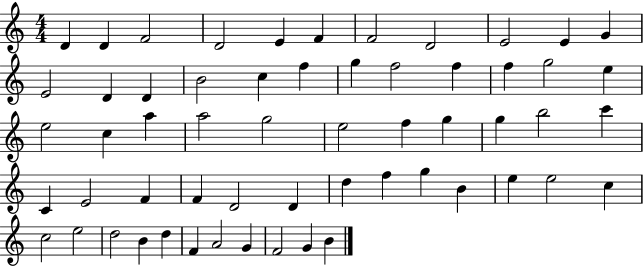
D4/q D4/q F4/h D4/h E4/q F4/q F4/h D4/h E4/h E4/q G4/q E4/h D4/q D4/q B4/h C5/q F5/q G5/q F5/h F5/q F5/q G5/h E5/q E5/h C5/q A5/q A5/h G5/h E5/h F5/q G5/q G5/q B5/h C6/q C4/q E4/h F4/q F4/q D4/h D4/q D5/q F5/q G5/q B4/q E5/q E5/h C5/q C5/h E5/h D5/h B4/q D5/q F4/q A4/h G4/q F4/h G4/q B4/q